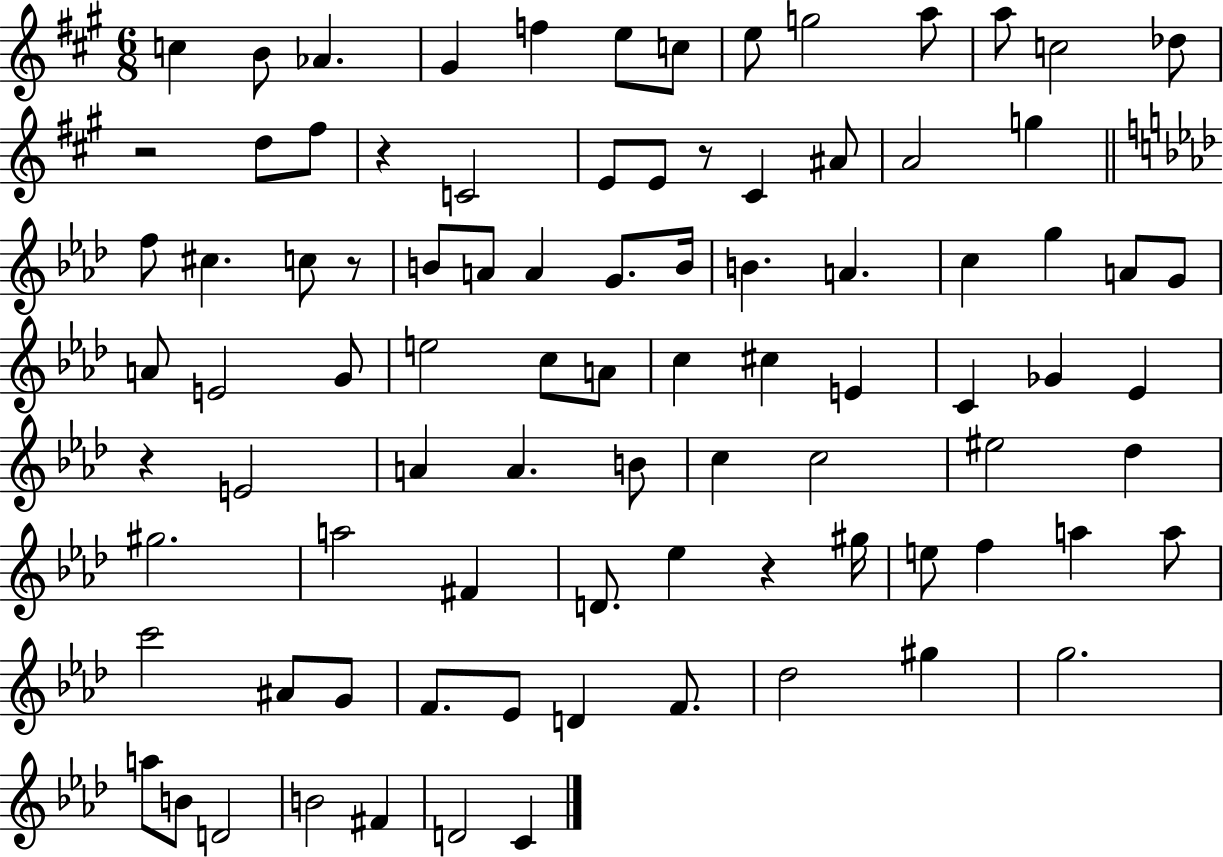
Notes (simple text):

C5/q B4/e Ab4/q. G#4/q F5/q E5/e C5/e E5/e G5/h A5/e A5/e C5/h Db5/e R/h D5/e F#5/e R/q C4/h E4/e E4/e R/e C#4/q A#4/e A4/h G5/q F5/e C#5/q. C5/e R/e B4/e A4/e A4/q G4/e. B4/s B4/q. A4/q. C5/q G5/q A4/e G4/e A4/e E4/h G4/e E5/h C5/e A4/e C5/q C#5/q E4/q C4/q Gb4/q Eb4/q R/q E4/h A4/q A4/q. B4/e C5/q C5/h E#5/h Db5/q G#5/h. A5/h F#4/q D4/e. Eb5/q R/q G#5/s E5/e F5/q A5/q A5/e C6/h A#4/e G4/e F4/e. Eb4/e D4/q F4/e. Db5/h G#5/q G5/h. A5/e B4/e D4/h B4/h F#4/q D4/h C4/q